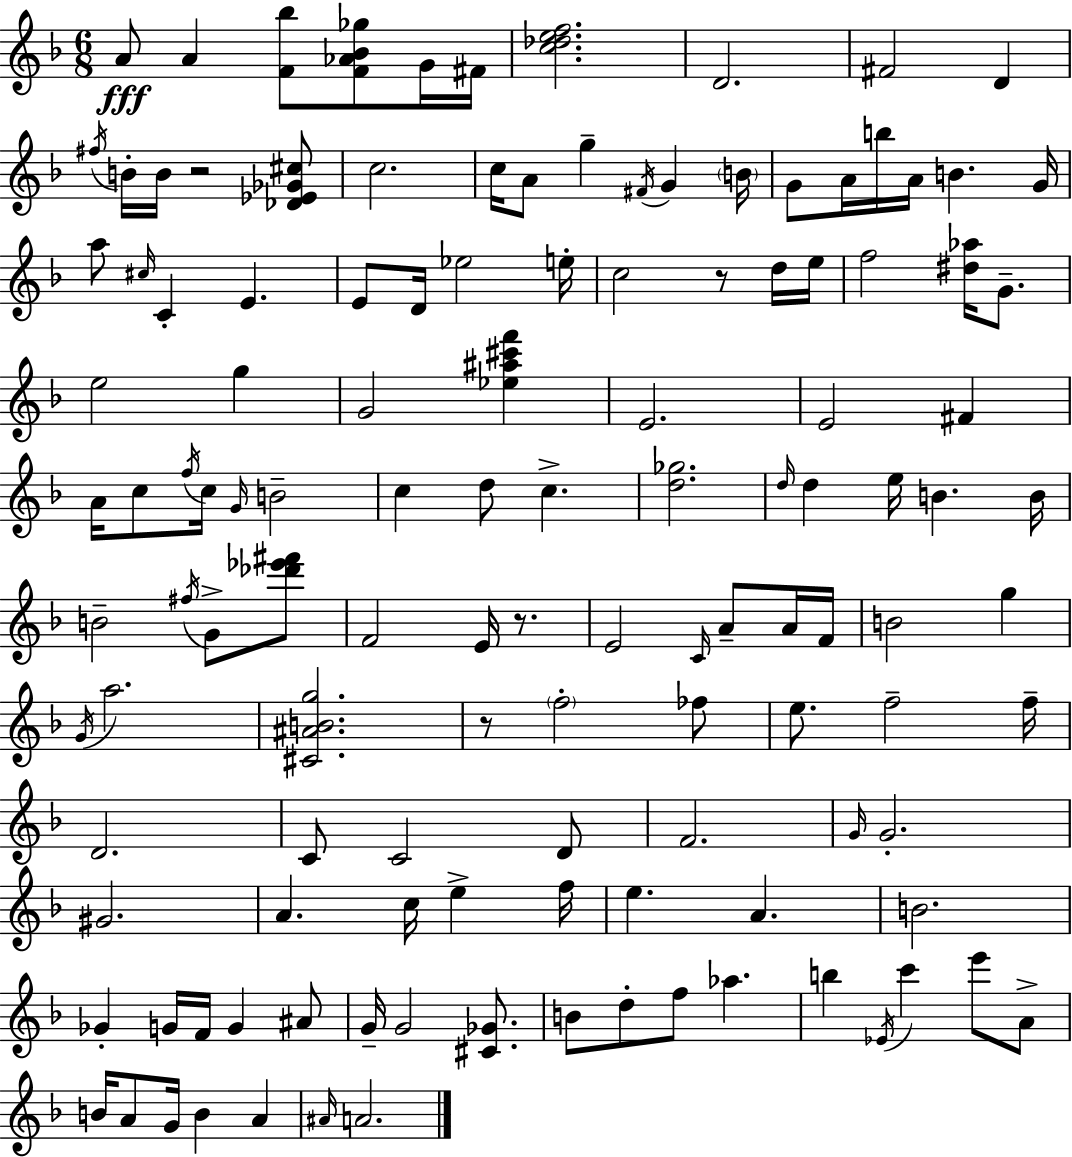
{
  \clef treble
  \numericTimeSignature
  \time 6/8
  \key d \minor
  a'8\fff a'4 <f' bes''>8 <f' aes' bes' ges''>8 g'16 fis'16 | <c'' des'' e'' f''>2. | d'2. | fis'2 d'4 | \break \acciaccatura { fis''16 } b'16-. b'16 r2 <des' ees' ges' cis''>8 | c''2. | c''16 a'8 g''4-- \acciaccatura { fis'16 } g'4 \parenthesize b'16 | g'8 a'16 b''16 a'16 b'4. g'16 | \break a''8 \grace { cis''16 } c'4-. e'4. | e'8 d'16 ees''2 e''16-. | c''2 r8 d''16 e''16 | f''2 <dis'' aes''>16 g'8.-- | \break e''2 g''4 | g'2 <ees'' ais'' cis''' f'''>4 | e'2. | e'2 fis'4 | \break a'16 c''8 \acciaccatura { f''16 } c''16 \grace { g'16 } b'2-- | c''4 d''8 c''4.-> | <d'' ges''>2. | \grace { d''16 } d''4 e''16 b'4. b'16 | \break b'2-- \acciaccatura { fis''16 } g'8-> <des''' ees''' fis'''>8 | f'2 e'16 r8. | e'2 \grace { c'16 } a'8-- a'16 f'16 | b'2 g''4 | \break \acciaccatura { g'16 } a''2. | <cis' ais' b' g''>2. | r8 \parenthesize f''2-. fes''8 | e''8. f''2-- f''16-- | \break d'2. | c'8 c'2 d'8 | f'2. | \grace { g'16 } g'2.-. | \break gis'2. | a'4. c''16 e''4-> f''16 | e''4. a'4. | b'2. | \break ges'4-. g'16 f'16 g'4 ais'8 | g'16-- g'2 <cis' ges'>8. | b'8 d''8-. f''8 aes''4. | b''4 \acciaccatura { ees'16 } c'''4 e'''8 a'8-> | \break b'16 a'8 g'16 b'4 a'4 | \grace { ais'16 } a'2. | \bar "|."
}